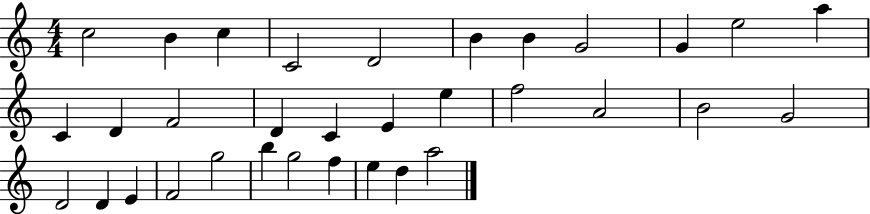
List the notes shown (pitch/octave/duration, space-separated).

C5/h B4/q C5/q C4/h D4/h B4/q B4/q G4/h G4/q E5/h A5/q C4/q D4/q F4/h D4/q C4/q E4/q E5/q F5/h A4/h B4/h G4/h D4/h D4/q E4/q F4/h G5/h B5/q G5/h F5/q E5/q D5/q A5/h